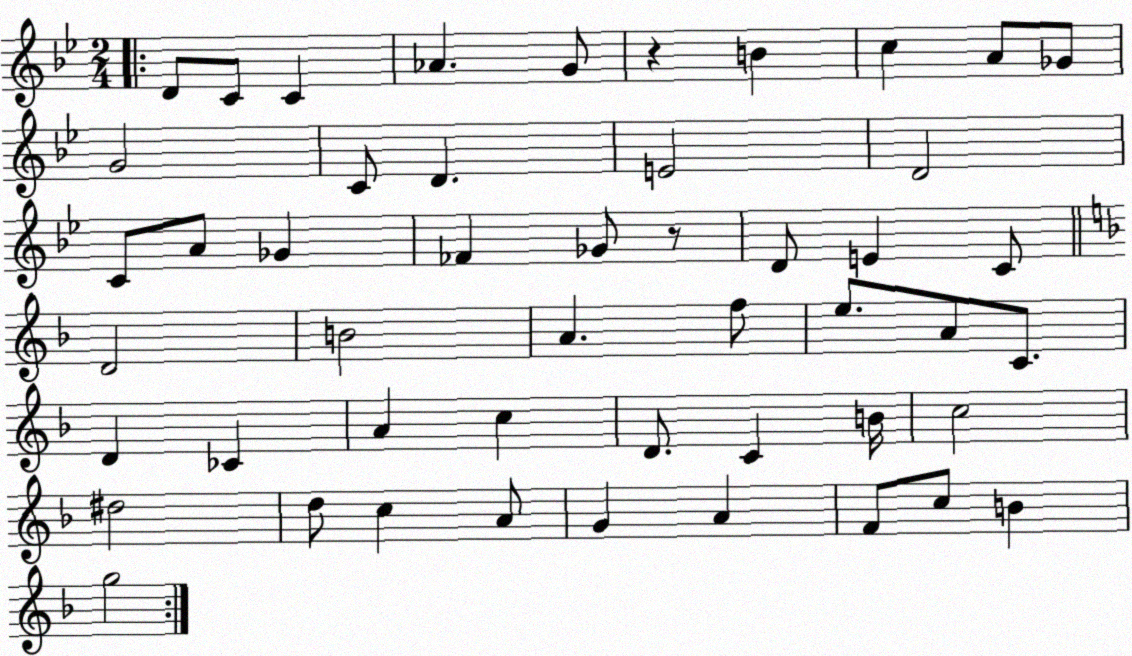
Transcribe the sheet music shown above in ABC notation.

X:1
T:
M:2/4
L:1/8
K:Bb
|: D C C2 | _A3 G | z2 =B2 | c2 A _G |
G4 | C D3 | =E4 | D4 |
C A _G2 | _F2 _G z | D =E2 C ||
K:Dm
D4 | =B4 | A3 f | e3/2 A C3/2 |
D2 _C2 | A2 c2 | D3/2 C2 =B/2 | c4 |
^d4 | d c2 A | G2 A2 | F c =B2 |
g4 :|